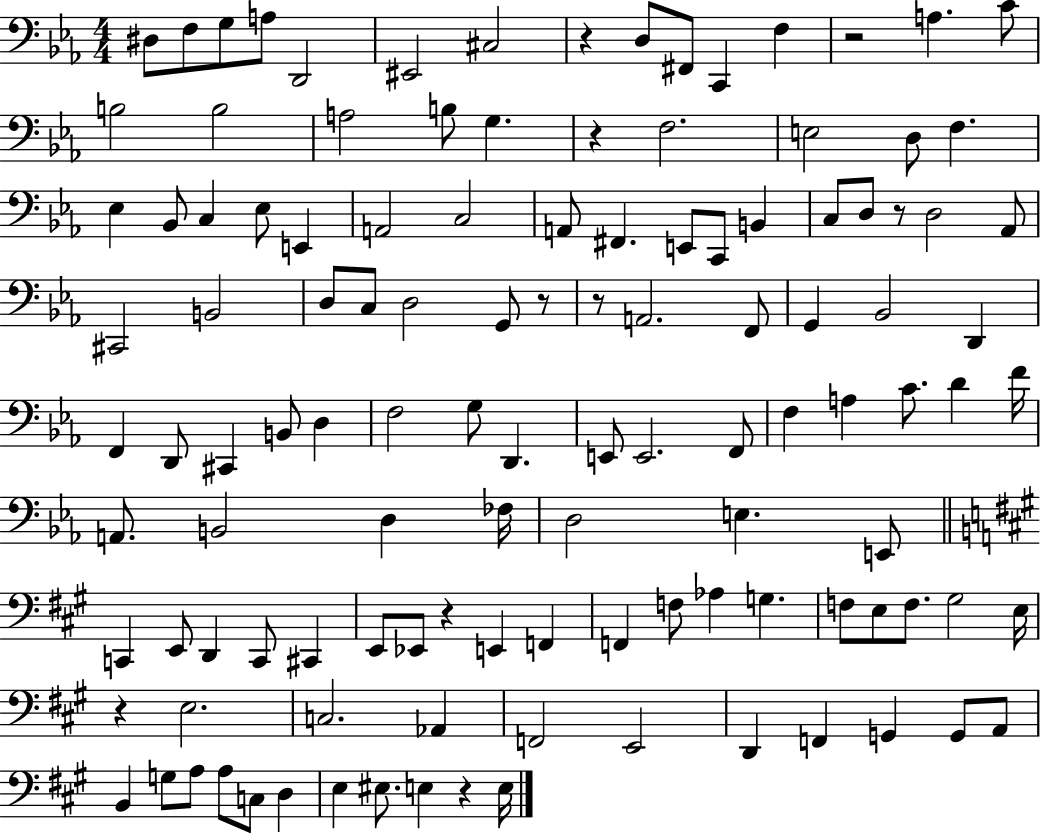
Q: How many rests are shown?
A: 9